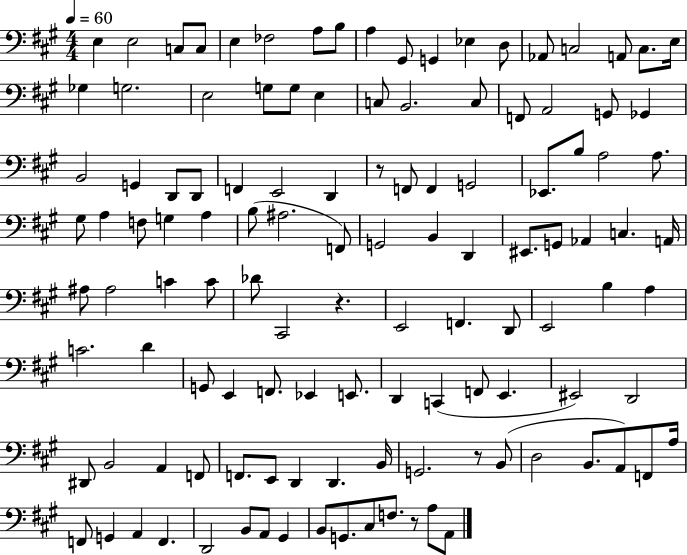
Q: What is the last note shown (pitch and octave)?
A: A2